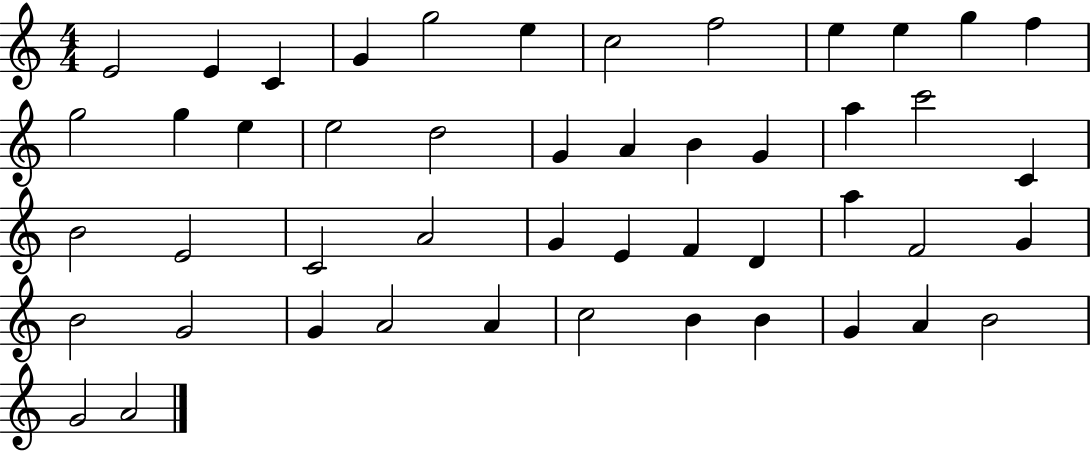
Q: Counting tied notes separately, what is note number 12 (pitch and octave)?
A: F5